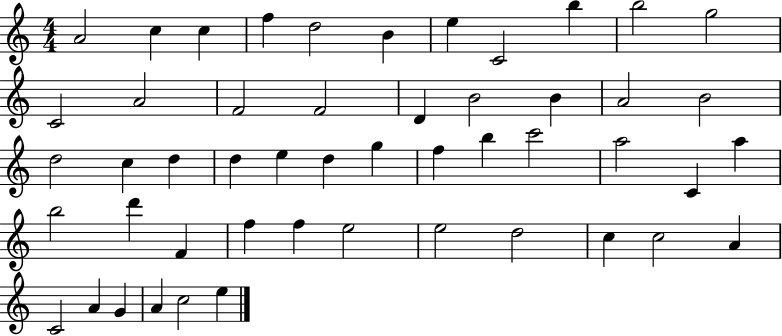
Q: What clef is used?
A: treble